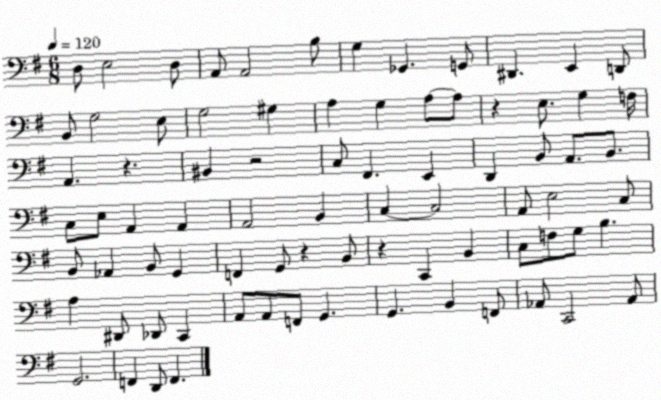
X:1
T:
M:6/8
L:1/8
Q:1/4=120
K:G clef=bass
D, E,4 D, | A,, A,,4 B, | G,2 _G,,3 =G,, | ^D,,3 E,,2 =D,, |
B,, G,4 E, | G,4 ^G,2 | A,2 G,2 A,- A, | z2 E,3/2 G,2 =F,/2 |
A,,3 z3 | ^B,,2 z4 | C, F,,3 E,,2 | D,,2 B,, A,,3/2 B,,3/2 |
C, E, A,,2 A,,2 | A,,4 B,,2 | C,2- C,4 | A,, E,4 C, |
B,, _A,,2 B,, G,,2 | =F,,2 G,, z2 B,, | z2 C,,2 B,,2 | C, =F, G, B,3 |
A,2 ^D,, _D,, C,,2 | A,, A,, =F,, G,,3 | G,,3 B,,2 =F,, | _A,, C,,4 _A,, |
G,,6 | =F,,2 D,, =F,,3 |]